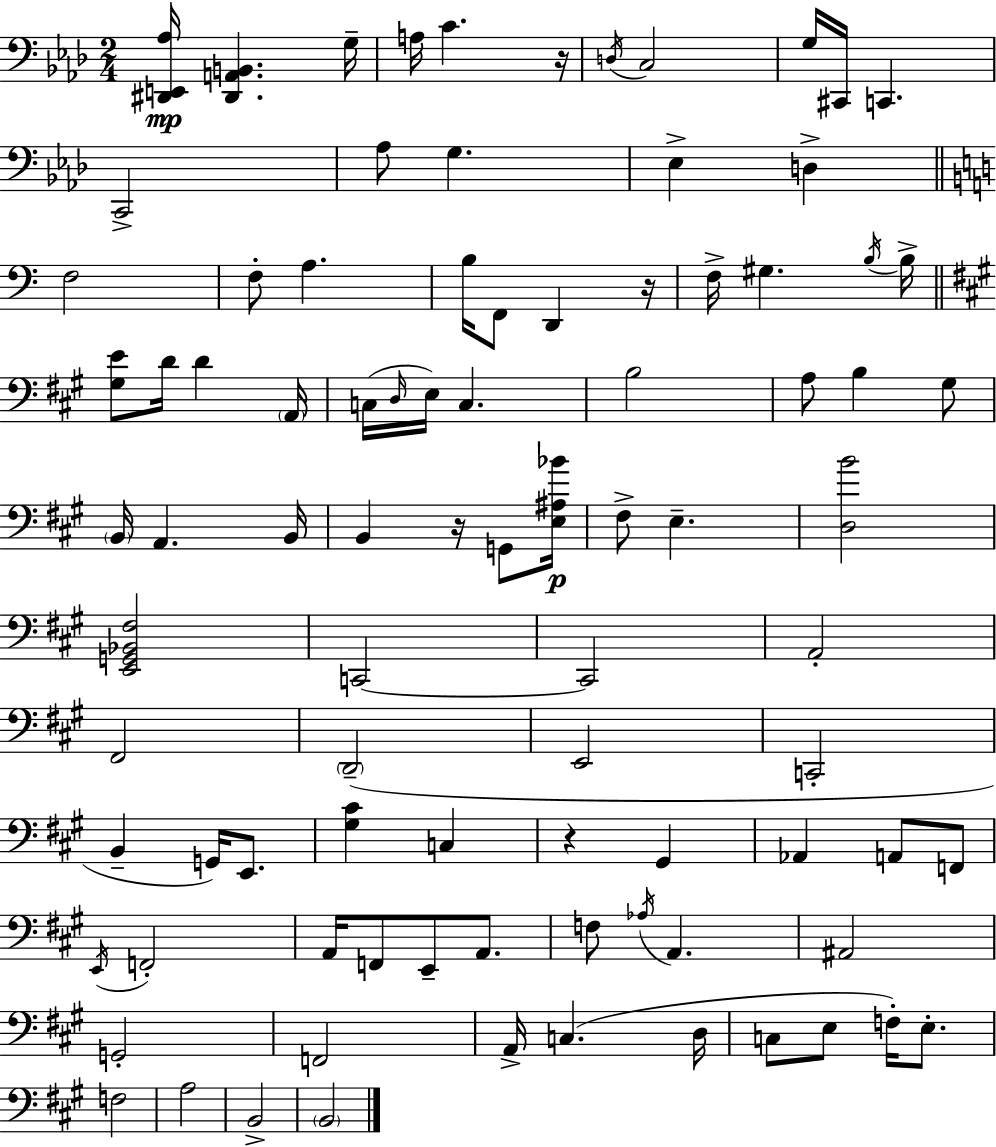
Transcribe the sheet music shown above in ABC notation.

X:1
T:
M:2/4
L:1/8
K:Ab clef=bass
!mp![^D,,=E,,A,]/2 [^D,,=A,,=B,,]3 !tenuto!G,/2 | =A,/2 C3 z/2 | {/=D,/2} C,4 | G,/2 ^C,,/2 =C,,3 |
!accent!C,,4 | A, G,3 | !accent!E,2 !accent!=D,2 ||
K:Am clef=bass
F,4 | .F, A,3 | B,/2 F,, D,,2 z/2 | !accent!F,/2 ^G,3 {/B,/2} !accent!B,/2 ||
K:A clef=bass
[G,E] D/2 D2 A,,/2 | (=C,/2 {D,/2} E,/2) =C,3 | B,4 | A, B,2 G, |
B,,/2 A,,3 B,,/2 | B,,2 z/2 =G,, !p![E,^A,_B]/2 | !accent!F, !tenuto!E,3 | [D,B]4 |
[E,,=G,,_B,,F,]4 | =C,,4- | =C,,4 | .A,,4 |
F,,4 | (!tenuto!D,,4 | E,,4 | .=C,,4 |
!tenuto!B,,2 =G,,/2) E,,3/2 | [G,C]2 =C,2 | z2 G,,2 | _A,,2 =A,, =F,, |
{/E,,/2} .=F,,4 | A,,/2 =F,, !tenuto!E,, A,,3/2 | =F, {/_A,/2} =A,,3 | ^A,,4 |
.=G,,4 | =F,,4 | !accent!A,,/2 (=C,3 D,/2 | =C, E, .=F,/2) .E,3/2 |
=F,4 | A,4 | !accent!B,,4 | B,,4 |]